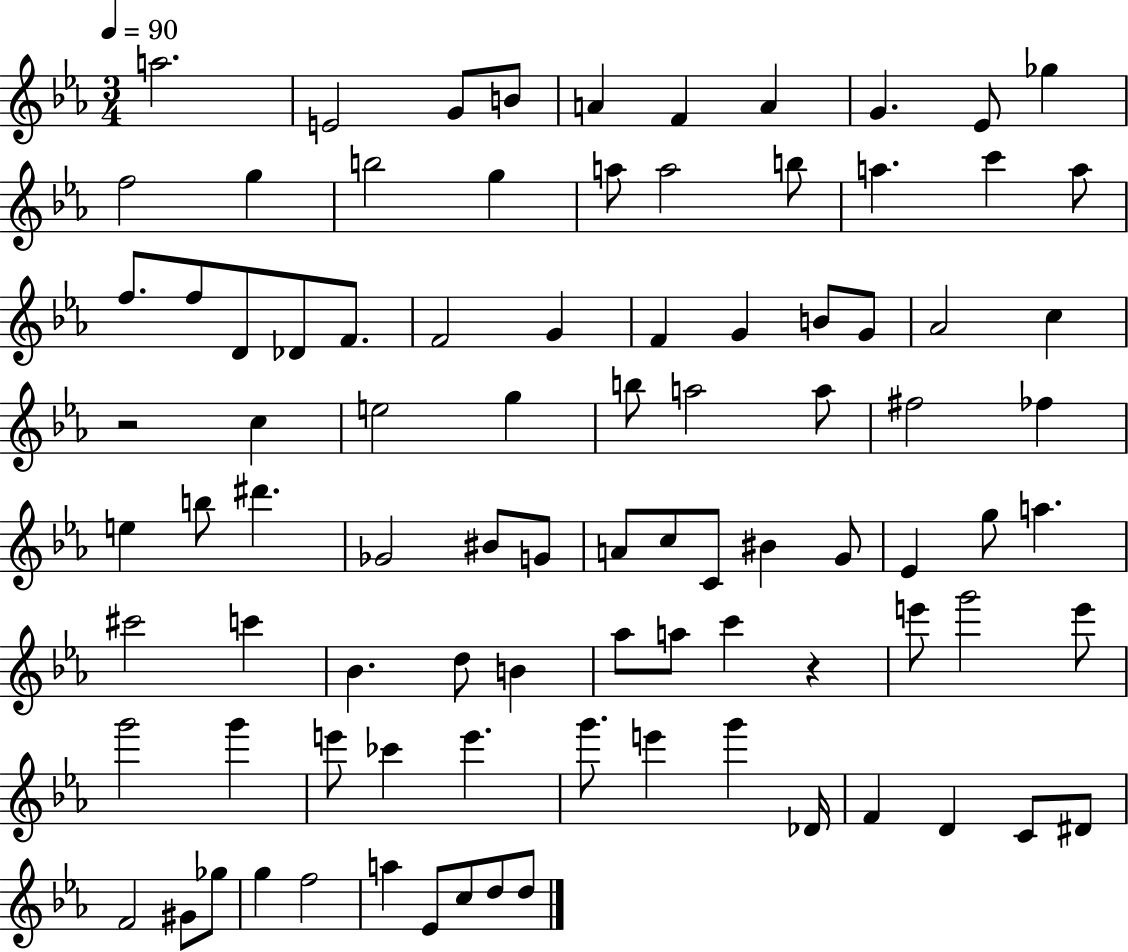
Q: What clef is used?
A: treble